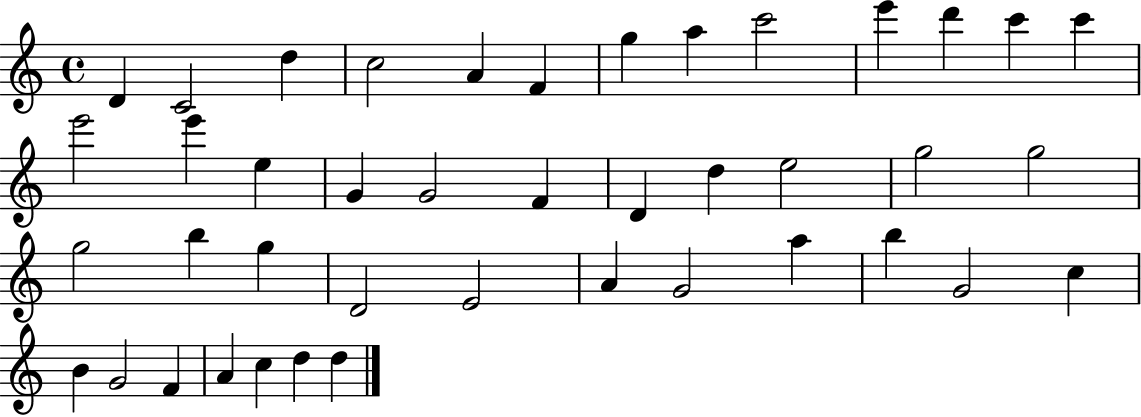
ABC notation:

X:1
T:
M:C
L:1/8
K:C
D2 C4 d2 | c4 A2 F2 | g2 a2 c'4 | e'2 d'2 c'2 c'2 |
e'4 e'2 e2 | G2 G4 F2 | D2 d2 e4 | g4 g4 |
g4 b2 g2 | D4 E4 | A2 G4 a2 | b2 G4 c2 |
B2 G4 F2 | A2 c2 d2 d2 |]